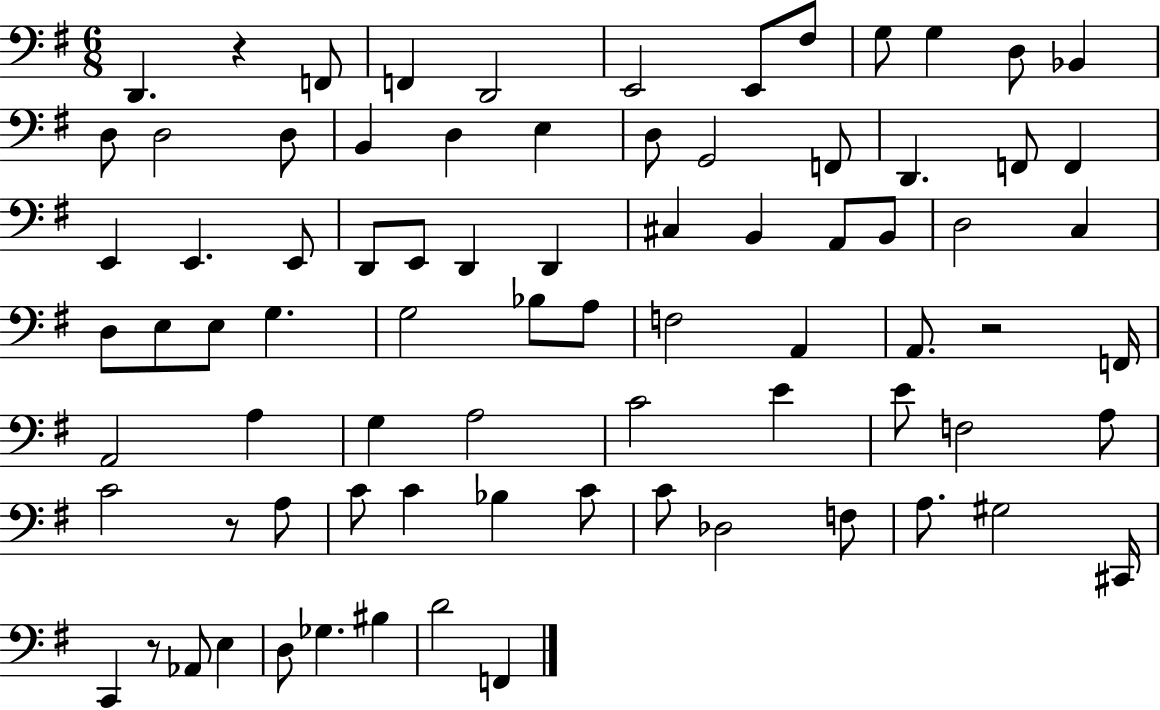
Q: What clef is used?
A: bass